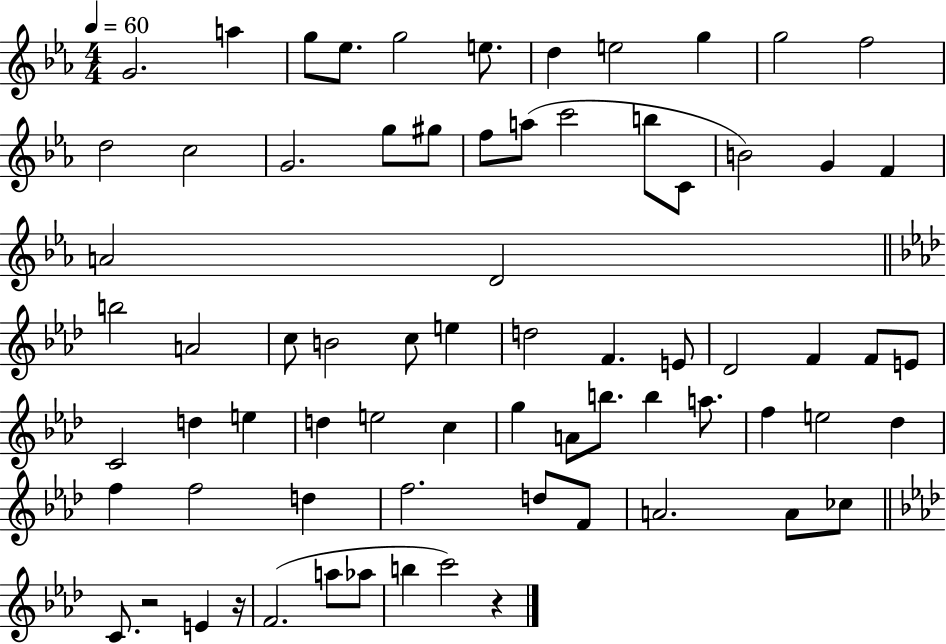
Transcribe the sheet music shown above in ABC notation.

X:1
T:
M:4/4
L:1/8
Q:1/4=60
K:Eb
G6 =a2 | g e3/2 g4 =e3/2 | d2 =e4 g2 | g4 f4 |
d4 c4 | G6 g ^g | f (=a c'4 =b C | =B4) G2 F2 |
=A4 D4 ||
K:Ab
=b4 =A4 | c =B4 c =e2 | =d4 F3 =E | D4 F2 F =E |
C4 =d2 =e2 | =d2 =e4 c2 | g2 =A =b3/2 =b2 =a3/2 | f2 =e4 d2 |
f2 f4 =d2 | f6 =d F | =A6 =A _c ||
K:Fm
C3/2 z4 =E2 z/2 | (F6 =a _a | =b2 c'4) z2 |]